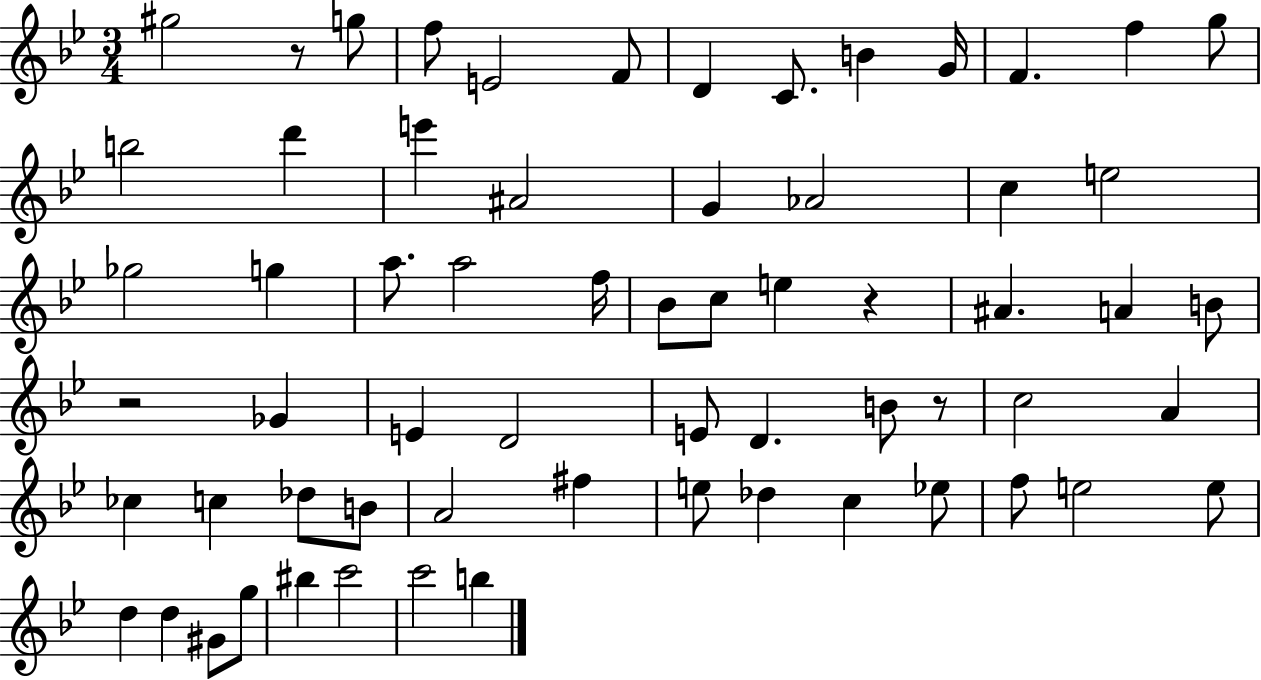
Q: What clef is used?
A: treble